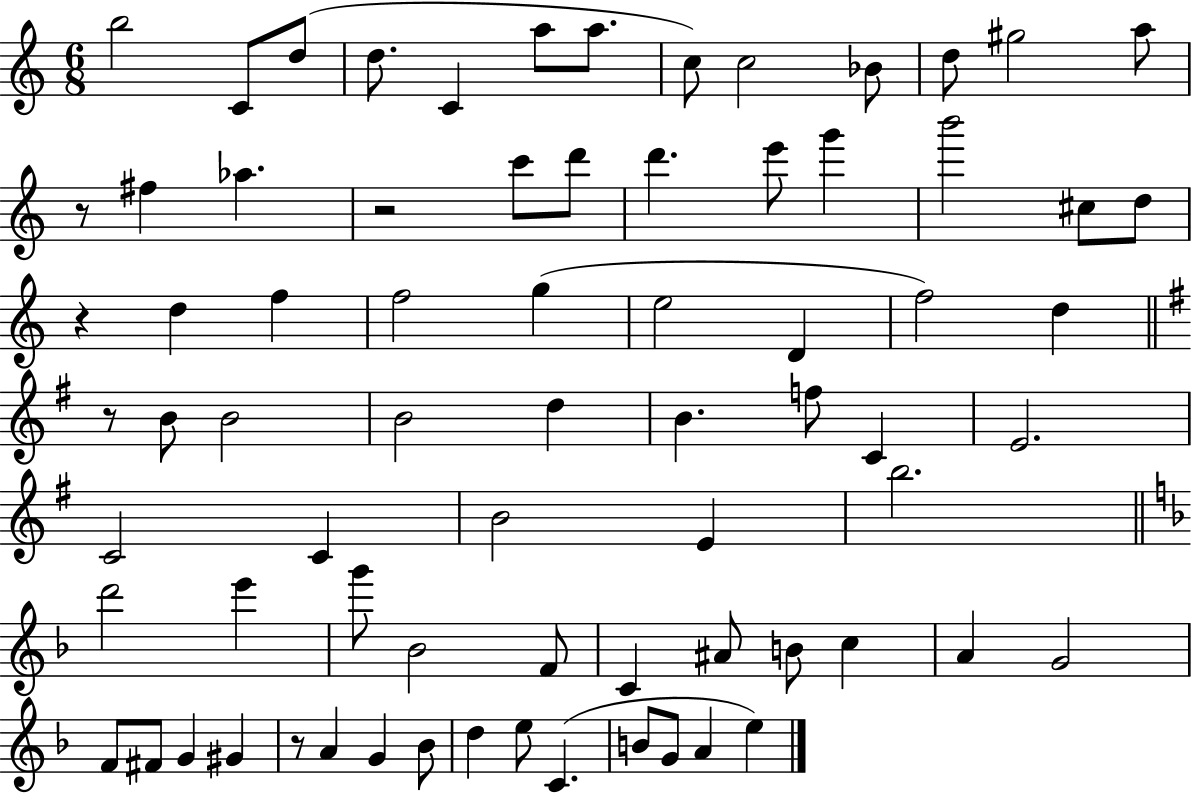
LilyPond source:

{
  \clef treble
  \numericTimeSignature
  \time 6/8
  \key c \major
  b''2 c'8 d''8( | d''8. c'4 a''8 a''8. | c''8) c''2 bes'8 | d''8 gis''2 a''8 | \break r8 fis''4 aes''4. | r2 c'''8 d'''8 | d'''4. e'''8 g'''4 | b'''2 cis''8 d''8 | \break r4 d''4 f''4 | f''2 g''4( | e''2 d'4 | f''2) d''4 | \break \bar "||" \break \key g \major r8 b'8 b'2 | b'2 d''4 | b'4. f''8 c'4 | e'2. | \break c'2 c'4 | b'2 e'4 | b''2. | \bar "||" \break \key f \major d'''2 e'''4 | g'''8 bes'2 f'8 | c'4 ais'8 b'8 c''4 | a'4 g'2 | \break f'8 fis'8 g'4 gis'4 | r8 a'4 g'4 bes'8 | d''4 e''8 c'4.( | b'8 g'8 a'4 e''4) | \break \bar "|."
}